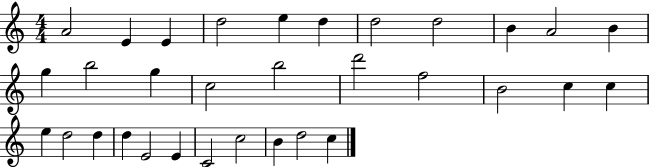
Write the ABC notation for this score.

X:1
T:
M:4/4
L:1/8
K:C
A4 E2 E2 | d4 e2 d2 | d4 d4 | B2 A4 B2 |
g2 b4 g2 | c4 b4 | d'4 f4 | B4 c2 c2 |
e2 d4 d2 | d2 E4 E2 | C4 c4 | B2 d4 c2 |]